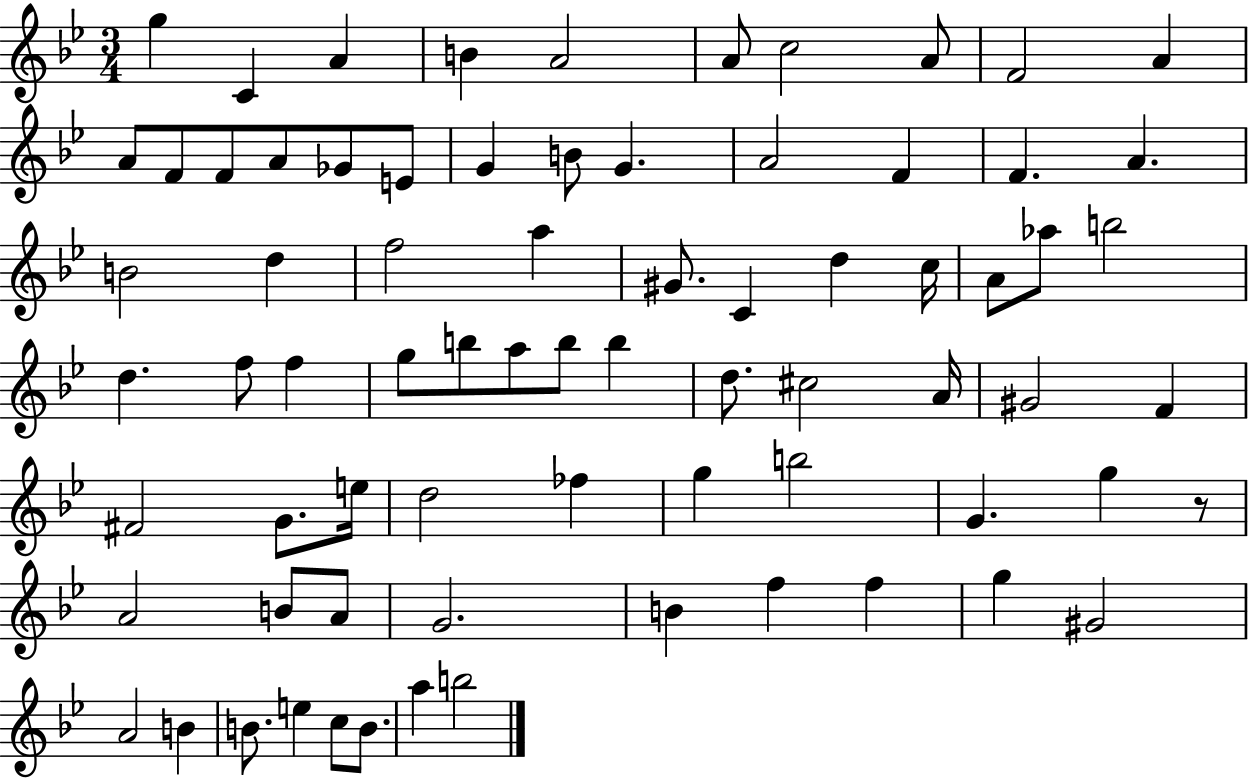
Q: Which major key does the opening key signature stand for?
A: Bb major